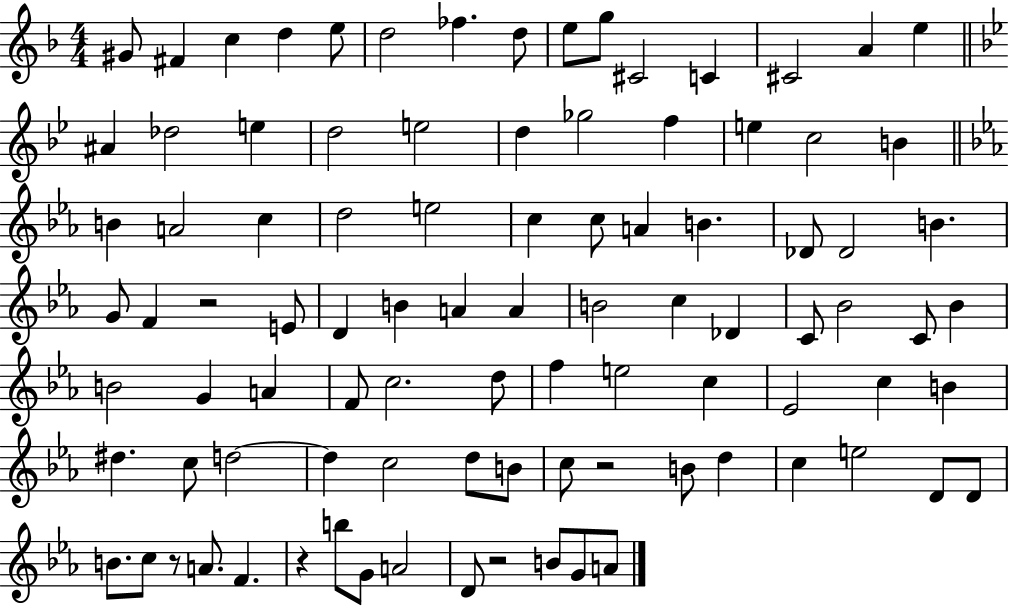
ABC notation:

X:1
T:
M:4/4
L:1/8
K:F
^G ^F2 c2 d2 e | d4 _f3 d | e g ^C4 =C2 | ^C4 A2 e2 ||
K:Bb
^A2 _d4 =e2 | d4 =e4 | d2 _g4 f2 | =e2 c4 =B2 ||
K:Eb
=B2 =A4 c2 | d4 =e4 | c2 c =A2 =B3 | _D _D4 =B3 |
G F2 z4 =E | D2 =B2 =A2 =A2 | =B4 c2 _D2 | C B4 C B2 |
=B4 G2 =A2 | F c6 d | f2 =e4 c2 | E4 c2 =B2 |
^d3 c =d4- | d2 c4 d =B | c z4 =B d2 | c2 =e4 D D |
=B3/2 c z =A3/2 F3 | z2 =b G =A4 | D z4 =B G =A |]